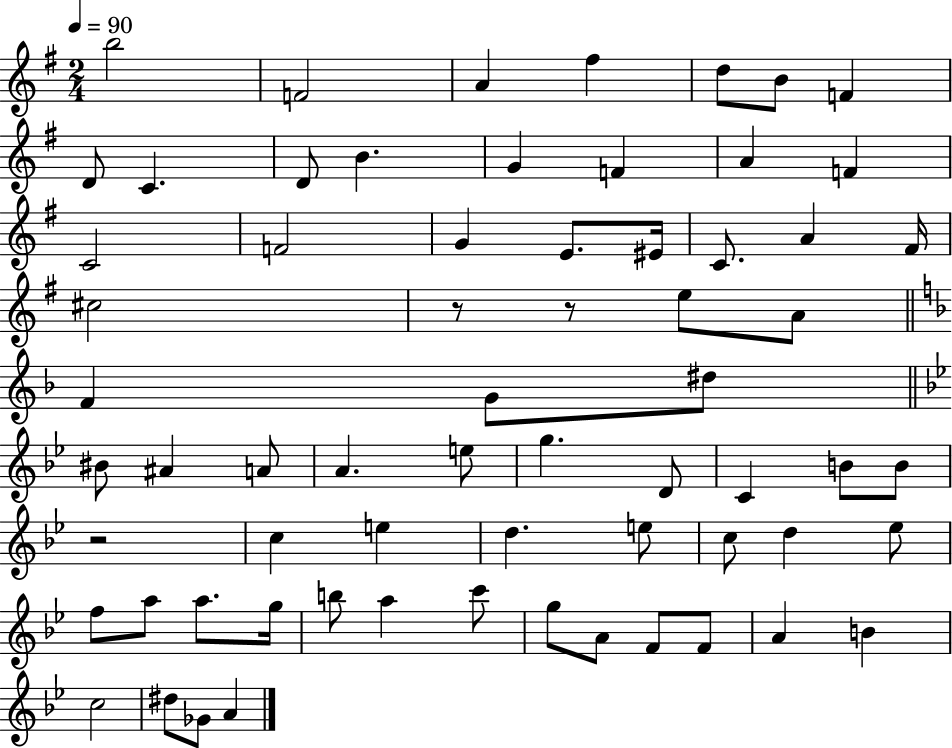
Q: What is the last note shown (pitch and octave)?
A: A4